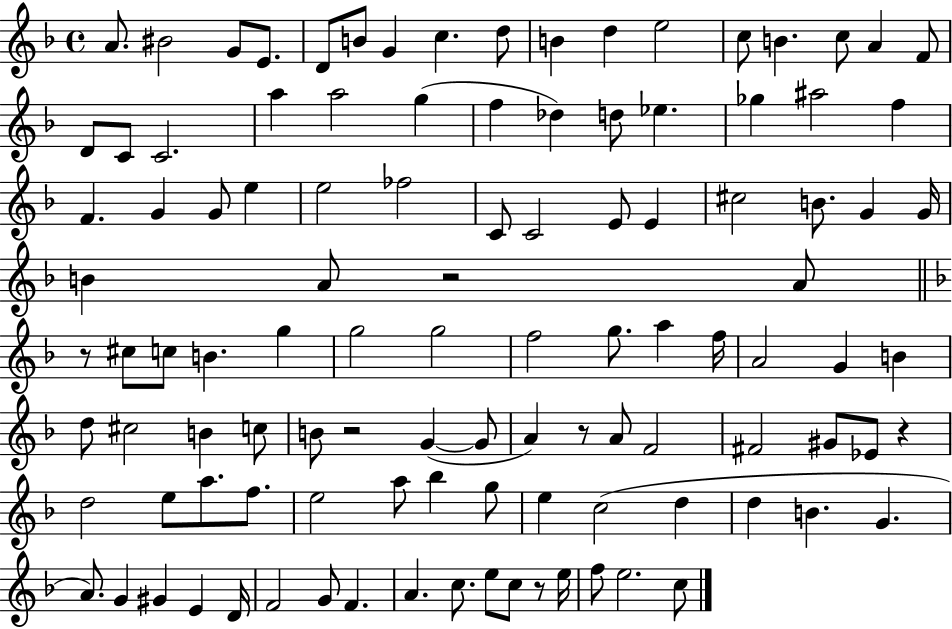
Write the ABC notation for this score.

X:1
T:
M:C
L:1/8
K:F
A3/2 ^B4 G E3/2 | D =B G2 c3 d | =B2 d2 e4 | c =B3 c A2 F |
D C C6 | a2 a4 (g2 | f2 _d2) =d _e3 | _g2 ^a4 f2 |
F3 G2 G e2 | e4 _f4 | C C4 E E2 | ^c4 =B3/2 G2 G/2 |
=B2 A z4 A ||
K:F
z ^c =c =B3 g2 | g4 g4 | f4 g3/2 a2 f/2 | A4 G2 =B2 |
d ^c4 =B2 =c | =B z4 (G2- G | A2) z A F4 | ^F4 ^G _E z2 |
d4 e a3/2 f3/2 | e4 a b2 g | e2 (c4 d2 | d2 =B3 G3 |
A3/2) G2 ^G2 E2 D/2 | F4 G F3 | A3 c3/2 e c z e/2 | f e6 c |]